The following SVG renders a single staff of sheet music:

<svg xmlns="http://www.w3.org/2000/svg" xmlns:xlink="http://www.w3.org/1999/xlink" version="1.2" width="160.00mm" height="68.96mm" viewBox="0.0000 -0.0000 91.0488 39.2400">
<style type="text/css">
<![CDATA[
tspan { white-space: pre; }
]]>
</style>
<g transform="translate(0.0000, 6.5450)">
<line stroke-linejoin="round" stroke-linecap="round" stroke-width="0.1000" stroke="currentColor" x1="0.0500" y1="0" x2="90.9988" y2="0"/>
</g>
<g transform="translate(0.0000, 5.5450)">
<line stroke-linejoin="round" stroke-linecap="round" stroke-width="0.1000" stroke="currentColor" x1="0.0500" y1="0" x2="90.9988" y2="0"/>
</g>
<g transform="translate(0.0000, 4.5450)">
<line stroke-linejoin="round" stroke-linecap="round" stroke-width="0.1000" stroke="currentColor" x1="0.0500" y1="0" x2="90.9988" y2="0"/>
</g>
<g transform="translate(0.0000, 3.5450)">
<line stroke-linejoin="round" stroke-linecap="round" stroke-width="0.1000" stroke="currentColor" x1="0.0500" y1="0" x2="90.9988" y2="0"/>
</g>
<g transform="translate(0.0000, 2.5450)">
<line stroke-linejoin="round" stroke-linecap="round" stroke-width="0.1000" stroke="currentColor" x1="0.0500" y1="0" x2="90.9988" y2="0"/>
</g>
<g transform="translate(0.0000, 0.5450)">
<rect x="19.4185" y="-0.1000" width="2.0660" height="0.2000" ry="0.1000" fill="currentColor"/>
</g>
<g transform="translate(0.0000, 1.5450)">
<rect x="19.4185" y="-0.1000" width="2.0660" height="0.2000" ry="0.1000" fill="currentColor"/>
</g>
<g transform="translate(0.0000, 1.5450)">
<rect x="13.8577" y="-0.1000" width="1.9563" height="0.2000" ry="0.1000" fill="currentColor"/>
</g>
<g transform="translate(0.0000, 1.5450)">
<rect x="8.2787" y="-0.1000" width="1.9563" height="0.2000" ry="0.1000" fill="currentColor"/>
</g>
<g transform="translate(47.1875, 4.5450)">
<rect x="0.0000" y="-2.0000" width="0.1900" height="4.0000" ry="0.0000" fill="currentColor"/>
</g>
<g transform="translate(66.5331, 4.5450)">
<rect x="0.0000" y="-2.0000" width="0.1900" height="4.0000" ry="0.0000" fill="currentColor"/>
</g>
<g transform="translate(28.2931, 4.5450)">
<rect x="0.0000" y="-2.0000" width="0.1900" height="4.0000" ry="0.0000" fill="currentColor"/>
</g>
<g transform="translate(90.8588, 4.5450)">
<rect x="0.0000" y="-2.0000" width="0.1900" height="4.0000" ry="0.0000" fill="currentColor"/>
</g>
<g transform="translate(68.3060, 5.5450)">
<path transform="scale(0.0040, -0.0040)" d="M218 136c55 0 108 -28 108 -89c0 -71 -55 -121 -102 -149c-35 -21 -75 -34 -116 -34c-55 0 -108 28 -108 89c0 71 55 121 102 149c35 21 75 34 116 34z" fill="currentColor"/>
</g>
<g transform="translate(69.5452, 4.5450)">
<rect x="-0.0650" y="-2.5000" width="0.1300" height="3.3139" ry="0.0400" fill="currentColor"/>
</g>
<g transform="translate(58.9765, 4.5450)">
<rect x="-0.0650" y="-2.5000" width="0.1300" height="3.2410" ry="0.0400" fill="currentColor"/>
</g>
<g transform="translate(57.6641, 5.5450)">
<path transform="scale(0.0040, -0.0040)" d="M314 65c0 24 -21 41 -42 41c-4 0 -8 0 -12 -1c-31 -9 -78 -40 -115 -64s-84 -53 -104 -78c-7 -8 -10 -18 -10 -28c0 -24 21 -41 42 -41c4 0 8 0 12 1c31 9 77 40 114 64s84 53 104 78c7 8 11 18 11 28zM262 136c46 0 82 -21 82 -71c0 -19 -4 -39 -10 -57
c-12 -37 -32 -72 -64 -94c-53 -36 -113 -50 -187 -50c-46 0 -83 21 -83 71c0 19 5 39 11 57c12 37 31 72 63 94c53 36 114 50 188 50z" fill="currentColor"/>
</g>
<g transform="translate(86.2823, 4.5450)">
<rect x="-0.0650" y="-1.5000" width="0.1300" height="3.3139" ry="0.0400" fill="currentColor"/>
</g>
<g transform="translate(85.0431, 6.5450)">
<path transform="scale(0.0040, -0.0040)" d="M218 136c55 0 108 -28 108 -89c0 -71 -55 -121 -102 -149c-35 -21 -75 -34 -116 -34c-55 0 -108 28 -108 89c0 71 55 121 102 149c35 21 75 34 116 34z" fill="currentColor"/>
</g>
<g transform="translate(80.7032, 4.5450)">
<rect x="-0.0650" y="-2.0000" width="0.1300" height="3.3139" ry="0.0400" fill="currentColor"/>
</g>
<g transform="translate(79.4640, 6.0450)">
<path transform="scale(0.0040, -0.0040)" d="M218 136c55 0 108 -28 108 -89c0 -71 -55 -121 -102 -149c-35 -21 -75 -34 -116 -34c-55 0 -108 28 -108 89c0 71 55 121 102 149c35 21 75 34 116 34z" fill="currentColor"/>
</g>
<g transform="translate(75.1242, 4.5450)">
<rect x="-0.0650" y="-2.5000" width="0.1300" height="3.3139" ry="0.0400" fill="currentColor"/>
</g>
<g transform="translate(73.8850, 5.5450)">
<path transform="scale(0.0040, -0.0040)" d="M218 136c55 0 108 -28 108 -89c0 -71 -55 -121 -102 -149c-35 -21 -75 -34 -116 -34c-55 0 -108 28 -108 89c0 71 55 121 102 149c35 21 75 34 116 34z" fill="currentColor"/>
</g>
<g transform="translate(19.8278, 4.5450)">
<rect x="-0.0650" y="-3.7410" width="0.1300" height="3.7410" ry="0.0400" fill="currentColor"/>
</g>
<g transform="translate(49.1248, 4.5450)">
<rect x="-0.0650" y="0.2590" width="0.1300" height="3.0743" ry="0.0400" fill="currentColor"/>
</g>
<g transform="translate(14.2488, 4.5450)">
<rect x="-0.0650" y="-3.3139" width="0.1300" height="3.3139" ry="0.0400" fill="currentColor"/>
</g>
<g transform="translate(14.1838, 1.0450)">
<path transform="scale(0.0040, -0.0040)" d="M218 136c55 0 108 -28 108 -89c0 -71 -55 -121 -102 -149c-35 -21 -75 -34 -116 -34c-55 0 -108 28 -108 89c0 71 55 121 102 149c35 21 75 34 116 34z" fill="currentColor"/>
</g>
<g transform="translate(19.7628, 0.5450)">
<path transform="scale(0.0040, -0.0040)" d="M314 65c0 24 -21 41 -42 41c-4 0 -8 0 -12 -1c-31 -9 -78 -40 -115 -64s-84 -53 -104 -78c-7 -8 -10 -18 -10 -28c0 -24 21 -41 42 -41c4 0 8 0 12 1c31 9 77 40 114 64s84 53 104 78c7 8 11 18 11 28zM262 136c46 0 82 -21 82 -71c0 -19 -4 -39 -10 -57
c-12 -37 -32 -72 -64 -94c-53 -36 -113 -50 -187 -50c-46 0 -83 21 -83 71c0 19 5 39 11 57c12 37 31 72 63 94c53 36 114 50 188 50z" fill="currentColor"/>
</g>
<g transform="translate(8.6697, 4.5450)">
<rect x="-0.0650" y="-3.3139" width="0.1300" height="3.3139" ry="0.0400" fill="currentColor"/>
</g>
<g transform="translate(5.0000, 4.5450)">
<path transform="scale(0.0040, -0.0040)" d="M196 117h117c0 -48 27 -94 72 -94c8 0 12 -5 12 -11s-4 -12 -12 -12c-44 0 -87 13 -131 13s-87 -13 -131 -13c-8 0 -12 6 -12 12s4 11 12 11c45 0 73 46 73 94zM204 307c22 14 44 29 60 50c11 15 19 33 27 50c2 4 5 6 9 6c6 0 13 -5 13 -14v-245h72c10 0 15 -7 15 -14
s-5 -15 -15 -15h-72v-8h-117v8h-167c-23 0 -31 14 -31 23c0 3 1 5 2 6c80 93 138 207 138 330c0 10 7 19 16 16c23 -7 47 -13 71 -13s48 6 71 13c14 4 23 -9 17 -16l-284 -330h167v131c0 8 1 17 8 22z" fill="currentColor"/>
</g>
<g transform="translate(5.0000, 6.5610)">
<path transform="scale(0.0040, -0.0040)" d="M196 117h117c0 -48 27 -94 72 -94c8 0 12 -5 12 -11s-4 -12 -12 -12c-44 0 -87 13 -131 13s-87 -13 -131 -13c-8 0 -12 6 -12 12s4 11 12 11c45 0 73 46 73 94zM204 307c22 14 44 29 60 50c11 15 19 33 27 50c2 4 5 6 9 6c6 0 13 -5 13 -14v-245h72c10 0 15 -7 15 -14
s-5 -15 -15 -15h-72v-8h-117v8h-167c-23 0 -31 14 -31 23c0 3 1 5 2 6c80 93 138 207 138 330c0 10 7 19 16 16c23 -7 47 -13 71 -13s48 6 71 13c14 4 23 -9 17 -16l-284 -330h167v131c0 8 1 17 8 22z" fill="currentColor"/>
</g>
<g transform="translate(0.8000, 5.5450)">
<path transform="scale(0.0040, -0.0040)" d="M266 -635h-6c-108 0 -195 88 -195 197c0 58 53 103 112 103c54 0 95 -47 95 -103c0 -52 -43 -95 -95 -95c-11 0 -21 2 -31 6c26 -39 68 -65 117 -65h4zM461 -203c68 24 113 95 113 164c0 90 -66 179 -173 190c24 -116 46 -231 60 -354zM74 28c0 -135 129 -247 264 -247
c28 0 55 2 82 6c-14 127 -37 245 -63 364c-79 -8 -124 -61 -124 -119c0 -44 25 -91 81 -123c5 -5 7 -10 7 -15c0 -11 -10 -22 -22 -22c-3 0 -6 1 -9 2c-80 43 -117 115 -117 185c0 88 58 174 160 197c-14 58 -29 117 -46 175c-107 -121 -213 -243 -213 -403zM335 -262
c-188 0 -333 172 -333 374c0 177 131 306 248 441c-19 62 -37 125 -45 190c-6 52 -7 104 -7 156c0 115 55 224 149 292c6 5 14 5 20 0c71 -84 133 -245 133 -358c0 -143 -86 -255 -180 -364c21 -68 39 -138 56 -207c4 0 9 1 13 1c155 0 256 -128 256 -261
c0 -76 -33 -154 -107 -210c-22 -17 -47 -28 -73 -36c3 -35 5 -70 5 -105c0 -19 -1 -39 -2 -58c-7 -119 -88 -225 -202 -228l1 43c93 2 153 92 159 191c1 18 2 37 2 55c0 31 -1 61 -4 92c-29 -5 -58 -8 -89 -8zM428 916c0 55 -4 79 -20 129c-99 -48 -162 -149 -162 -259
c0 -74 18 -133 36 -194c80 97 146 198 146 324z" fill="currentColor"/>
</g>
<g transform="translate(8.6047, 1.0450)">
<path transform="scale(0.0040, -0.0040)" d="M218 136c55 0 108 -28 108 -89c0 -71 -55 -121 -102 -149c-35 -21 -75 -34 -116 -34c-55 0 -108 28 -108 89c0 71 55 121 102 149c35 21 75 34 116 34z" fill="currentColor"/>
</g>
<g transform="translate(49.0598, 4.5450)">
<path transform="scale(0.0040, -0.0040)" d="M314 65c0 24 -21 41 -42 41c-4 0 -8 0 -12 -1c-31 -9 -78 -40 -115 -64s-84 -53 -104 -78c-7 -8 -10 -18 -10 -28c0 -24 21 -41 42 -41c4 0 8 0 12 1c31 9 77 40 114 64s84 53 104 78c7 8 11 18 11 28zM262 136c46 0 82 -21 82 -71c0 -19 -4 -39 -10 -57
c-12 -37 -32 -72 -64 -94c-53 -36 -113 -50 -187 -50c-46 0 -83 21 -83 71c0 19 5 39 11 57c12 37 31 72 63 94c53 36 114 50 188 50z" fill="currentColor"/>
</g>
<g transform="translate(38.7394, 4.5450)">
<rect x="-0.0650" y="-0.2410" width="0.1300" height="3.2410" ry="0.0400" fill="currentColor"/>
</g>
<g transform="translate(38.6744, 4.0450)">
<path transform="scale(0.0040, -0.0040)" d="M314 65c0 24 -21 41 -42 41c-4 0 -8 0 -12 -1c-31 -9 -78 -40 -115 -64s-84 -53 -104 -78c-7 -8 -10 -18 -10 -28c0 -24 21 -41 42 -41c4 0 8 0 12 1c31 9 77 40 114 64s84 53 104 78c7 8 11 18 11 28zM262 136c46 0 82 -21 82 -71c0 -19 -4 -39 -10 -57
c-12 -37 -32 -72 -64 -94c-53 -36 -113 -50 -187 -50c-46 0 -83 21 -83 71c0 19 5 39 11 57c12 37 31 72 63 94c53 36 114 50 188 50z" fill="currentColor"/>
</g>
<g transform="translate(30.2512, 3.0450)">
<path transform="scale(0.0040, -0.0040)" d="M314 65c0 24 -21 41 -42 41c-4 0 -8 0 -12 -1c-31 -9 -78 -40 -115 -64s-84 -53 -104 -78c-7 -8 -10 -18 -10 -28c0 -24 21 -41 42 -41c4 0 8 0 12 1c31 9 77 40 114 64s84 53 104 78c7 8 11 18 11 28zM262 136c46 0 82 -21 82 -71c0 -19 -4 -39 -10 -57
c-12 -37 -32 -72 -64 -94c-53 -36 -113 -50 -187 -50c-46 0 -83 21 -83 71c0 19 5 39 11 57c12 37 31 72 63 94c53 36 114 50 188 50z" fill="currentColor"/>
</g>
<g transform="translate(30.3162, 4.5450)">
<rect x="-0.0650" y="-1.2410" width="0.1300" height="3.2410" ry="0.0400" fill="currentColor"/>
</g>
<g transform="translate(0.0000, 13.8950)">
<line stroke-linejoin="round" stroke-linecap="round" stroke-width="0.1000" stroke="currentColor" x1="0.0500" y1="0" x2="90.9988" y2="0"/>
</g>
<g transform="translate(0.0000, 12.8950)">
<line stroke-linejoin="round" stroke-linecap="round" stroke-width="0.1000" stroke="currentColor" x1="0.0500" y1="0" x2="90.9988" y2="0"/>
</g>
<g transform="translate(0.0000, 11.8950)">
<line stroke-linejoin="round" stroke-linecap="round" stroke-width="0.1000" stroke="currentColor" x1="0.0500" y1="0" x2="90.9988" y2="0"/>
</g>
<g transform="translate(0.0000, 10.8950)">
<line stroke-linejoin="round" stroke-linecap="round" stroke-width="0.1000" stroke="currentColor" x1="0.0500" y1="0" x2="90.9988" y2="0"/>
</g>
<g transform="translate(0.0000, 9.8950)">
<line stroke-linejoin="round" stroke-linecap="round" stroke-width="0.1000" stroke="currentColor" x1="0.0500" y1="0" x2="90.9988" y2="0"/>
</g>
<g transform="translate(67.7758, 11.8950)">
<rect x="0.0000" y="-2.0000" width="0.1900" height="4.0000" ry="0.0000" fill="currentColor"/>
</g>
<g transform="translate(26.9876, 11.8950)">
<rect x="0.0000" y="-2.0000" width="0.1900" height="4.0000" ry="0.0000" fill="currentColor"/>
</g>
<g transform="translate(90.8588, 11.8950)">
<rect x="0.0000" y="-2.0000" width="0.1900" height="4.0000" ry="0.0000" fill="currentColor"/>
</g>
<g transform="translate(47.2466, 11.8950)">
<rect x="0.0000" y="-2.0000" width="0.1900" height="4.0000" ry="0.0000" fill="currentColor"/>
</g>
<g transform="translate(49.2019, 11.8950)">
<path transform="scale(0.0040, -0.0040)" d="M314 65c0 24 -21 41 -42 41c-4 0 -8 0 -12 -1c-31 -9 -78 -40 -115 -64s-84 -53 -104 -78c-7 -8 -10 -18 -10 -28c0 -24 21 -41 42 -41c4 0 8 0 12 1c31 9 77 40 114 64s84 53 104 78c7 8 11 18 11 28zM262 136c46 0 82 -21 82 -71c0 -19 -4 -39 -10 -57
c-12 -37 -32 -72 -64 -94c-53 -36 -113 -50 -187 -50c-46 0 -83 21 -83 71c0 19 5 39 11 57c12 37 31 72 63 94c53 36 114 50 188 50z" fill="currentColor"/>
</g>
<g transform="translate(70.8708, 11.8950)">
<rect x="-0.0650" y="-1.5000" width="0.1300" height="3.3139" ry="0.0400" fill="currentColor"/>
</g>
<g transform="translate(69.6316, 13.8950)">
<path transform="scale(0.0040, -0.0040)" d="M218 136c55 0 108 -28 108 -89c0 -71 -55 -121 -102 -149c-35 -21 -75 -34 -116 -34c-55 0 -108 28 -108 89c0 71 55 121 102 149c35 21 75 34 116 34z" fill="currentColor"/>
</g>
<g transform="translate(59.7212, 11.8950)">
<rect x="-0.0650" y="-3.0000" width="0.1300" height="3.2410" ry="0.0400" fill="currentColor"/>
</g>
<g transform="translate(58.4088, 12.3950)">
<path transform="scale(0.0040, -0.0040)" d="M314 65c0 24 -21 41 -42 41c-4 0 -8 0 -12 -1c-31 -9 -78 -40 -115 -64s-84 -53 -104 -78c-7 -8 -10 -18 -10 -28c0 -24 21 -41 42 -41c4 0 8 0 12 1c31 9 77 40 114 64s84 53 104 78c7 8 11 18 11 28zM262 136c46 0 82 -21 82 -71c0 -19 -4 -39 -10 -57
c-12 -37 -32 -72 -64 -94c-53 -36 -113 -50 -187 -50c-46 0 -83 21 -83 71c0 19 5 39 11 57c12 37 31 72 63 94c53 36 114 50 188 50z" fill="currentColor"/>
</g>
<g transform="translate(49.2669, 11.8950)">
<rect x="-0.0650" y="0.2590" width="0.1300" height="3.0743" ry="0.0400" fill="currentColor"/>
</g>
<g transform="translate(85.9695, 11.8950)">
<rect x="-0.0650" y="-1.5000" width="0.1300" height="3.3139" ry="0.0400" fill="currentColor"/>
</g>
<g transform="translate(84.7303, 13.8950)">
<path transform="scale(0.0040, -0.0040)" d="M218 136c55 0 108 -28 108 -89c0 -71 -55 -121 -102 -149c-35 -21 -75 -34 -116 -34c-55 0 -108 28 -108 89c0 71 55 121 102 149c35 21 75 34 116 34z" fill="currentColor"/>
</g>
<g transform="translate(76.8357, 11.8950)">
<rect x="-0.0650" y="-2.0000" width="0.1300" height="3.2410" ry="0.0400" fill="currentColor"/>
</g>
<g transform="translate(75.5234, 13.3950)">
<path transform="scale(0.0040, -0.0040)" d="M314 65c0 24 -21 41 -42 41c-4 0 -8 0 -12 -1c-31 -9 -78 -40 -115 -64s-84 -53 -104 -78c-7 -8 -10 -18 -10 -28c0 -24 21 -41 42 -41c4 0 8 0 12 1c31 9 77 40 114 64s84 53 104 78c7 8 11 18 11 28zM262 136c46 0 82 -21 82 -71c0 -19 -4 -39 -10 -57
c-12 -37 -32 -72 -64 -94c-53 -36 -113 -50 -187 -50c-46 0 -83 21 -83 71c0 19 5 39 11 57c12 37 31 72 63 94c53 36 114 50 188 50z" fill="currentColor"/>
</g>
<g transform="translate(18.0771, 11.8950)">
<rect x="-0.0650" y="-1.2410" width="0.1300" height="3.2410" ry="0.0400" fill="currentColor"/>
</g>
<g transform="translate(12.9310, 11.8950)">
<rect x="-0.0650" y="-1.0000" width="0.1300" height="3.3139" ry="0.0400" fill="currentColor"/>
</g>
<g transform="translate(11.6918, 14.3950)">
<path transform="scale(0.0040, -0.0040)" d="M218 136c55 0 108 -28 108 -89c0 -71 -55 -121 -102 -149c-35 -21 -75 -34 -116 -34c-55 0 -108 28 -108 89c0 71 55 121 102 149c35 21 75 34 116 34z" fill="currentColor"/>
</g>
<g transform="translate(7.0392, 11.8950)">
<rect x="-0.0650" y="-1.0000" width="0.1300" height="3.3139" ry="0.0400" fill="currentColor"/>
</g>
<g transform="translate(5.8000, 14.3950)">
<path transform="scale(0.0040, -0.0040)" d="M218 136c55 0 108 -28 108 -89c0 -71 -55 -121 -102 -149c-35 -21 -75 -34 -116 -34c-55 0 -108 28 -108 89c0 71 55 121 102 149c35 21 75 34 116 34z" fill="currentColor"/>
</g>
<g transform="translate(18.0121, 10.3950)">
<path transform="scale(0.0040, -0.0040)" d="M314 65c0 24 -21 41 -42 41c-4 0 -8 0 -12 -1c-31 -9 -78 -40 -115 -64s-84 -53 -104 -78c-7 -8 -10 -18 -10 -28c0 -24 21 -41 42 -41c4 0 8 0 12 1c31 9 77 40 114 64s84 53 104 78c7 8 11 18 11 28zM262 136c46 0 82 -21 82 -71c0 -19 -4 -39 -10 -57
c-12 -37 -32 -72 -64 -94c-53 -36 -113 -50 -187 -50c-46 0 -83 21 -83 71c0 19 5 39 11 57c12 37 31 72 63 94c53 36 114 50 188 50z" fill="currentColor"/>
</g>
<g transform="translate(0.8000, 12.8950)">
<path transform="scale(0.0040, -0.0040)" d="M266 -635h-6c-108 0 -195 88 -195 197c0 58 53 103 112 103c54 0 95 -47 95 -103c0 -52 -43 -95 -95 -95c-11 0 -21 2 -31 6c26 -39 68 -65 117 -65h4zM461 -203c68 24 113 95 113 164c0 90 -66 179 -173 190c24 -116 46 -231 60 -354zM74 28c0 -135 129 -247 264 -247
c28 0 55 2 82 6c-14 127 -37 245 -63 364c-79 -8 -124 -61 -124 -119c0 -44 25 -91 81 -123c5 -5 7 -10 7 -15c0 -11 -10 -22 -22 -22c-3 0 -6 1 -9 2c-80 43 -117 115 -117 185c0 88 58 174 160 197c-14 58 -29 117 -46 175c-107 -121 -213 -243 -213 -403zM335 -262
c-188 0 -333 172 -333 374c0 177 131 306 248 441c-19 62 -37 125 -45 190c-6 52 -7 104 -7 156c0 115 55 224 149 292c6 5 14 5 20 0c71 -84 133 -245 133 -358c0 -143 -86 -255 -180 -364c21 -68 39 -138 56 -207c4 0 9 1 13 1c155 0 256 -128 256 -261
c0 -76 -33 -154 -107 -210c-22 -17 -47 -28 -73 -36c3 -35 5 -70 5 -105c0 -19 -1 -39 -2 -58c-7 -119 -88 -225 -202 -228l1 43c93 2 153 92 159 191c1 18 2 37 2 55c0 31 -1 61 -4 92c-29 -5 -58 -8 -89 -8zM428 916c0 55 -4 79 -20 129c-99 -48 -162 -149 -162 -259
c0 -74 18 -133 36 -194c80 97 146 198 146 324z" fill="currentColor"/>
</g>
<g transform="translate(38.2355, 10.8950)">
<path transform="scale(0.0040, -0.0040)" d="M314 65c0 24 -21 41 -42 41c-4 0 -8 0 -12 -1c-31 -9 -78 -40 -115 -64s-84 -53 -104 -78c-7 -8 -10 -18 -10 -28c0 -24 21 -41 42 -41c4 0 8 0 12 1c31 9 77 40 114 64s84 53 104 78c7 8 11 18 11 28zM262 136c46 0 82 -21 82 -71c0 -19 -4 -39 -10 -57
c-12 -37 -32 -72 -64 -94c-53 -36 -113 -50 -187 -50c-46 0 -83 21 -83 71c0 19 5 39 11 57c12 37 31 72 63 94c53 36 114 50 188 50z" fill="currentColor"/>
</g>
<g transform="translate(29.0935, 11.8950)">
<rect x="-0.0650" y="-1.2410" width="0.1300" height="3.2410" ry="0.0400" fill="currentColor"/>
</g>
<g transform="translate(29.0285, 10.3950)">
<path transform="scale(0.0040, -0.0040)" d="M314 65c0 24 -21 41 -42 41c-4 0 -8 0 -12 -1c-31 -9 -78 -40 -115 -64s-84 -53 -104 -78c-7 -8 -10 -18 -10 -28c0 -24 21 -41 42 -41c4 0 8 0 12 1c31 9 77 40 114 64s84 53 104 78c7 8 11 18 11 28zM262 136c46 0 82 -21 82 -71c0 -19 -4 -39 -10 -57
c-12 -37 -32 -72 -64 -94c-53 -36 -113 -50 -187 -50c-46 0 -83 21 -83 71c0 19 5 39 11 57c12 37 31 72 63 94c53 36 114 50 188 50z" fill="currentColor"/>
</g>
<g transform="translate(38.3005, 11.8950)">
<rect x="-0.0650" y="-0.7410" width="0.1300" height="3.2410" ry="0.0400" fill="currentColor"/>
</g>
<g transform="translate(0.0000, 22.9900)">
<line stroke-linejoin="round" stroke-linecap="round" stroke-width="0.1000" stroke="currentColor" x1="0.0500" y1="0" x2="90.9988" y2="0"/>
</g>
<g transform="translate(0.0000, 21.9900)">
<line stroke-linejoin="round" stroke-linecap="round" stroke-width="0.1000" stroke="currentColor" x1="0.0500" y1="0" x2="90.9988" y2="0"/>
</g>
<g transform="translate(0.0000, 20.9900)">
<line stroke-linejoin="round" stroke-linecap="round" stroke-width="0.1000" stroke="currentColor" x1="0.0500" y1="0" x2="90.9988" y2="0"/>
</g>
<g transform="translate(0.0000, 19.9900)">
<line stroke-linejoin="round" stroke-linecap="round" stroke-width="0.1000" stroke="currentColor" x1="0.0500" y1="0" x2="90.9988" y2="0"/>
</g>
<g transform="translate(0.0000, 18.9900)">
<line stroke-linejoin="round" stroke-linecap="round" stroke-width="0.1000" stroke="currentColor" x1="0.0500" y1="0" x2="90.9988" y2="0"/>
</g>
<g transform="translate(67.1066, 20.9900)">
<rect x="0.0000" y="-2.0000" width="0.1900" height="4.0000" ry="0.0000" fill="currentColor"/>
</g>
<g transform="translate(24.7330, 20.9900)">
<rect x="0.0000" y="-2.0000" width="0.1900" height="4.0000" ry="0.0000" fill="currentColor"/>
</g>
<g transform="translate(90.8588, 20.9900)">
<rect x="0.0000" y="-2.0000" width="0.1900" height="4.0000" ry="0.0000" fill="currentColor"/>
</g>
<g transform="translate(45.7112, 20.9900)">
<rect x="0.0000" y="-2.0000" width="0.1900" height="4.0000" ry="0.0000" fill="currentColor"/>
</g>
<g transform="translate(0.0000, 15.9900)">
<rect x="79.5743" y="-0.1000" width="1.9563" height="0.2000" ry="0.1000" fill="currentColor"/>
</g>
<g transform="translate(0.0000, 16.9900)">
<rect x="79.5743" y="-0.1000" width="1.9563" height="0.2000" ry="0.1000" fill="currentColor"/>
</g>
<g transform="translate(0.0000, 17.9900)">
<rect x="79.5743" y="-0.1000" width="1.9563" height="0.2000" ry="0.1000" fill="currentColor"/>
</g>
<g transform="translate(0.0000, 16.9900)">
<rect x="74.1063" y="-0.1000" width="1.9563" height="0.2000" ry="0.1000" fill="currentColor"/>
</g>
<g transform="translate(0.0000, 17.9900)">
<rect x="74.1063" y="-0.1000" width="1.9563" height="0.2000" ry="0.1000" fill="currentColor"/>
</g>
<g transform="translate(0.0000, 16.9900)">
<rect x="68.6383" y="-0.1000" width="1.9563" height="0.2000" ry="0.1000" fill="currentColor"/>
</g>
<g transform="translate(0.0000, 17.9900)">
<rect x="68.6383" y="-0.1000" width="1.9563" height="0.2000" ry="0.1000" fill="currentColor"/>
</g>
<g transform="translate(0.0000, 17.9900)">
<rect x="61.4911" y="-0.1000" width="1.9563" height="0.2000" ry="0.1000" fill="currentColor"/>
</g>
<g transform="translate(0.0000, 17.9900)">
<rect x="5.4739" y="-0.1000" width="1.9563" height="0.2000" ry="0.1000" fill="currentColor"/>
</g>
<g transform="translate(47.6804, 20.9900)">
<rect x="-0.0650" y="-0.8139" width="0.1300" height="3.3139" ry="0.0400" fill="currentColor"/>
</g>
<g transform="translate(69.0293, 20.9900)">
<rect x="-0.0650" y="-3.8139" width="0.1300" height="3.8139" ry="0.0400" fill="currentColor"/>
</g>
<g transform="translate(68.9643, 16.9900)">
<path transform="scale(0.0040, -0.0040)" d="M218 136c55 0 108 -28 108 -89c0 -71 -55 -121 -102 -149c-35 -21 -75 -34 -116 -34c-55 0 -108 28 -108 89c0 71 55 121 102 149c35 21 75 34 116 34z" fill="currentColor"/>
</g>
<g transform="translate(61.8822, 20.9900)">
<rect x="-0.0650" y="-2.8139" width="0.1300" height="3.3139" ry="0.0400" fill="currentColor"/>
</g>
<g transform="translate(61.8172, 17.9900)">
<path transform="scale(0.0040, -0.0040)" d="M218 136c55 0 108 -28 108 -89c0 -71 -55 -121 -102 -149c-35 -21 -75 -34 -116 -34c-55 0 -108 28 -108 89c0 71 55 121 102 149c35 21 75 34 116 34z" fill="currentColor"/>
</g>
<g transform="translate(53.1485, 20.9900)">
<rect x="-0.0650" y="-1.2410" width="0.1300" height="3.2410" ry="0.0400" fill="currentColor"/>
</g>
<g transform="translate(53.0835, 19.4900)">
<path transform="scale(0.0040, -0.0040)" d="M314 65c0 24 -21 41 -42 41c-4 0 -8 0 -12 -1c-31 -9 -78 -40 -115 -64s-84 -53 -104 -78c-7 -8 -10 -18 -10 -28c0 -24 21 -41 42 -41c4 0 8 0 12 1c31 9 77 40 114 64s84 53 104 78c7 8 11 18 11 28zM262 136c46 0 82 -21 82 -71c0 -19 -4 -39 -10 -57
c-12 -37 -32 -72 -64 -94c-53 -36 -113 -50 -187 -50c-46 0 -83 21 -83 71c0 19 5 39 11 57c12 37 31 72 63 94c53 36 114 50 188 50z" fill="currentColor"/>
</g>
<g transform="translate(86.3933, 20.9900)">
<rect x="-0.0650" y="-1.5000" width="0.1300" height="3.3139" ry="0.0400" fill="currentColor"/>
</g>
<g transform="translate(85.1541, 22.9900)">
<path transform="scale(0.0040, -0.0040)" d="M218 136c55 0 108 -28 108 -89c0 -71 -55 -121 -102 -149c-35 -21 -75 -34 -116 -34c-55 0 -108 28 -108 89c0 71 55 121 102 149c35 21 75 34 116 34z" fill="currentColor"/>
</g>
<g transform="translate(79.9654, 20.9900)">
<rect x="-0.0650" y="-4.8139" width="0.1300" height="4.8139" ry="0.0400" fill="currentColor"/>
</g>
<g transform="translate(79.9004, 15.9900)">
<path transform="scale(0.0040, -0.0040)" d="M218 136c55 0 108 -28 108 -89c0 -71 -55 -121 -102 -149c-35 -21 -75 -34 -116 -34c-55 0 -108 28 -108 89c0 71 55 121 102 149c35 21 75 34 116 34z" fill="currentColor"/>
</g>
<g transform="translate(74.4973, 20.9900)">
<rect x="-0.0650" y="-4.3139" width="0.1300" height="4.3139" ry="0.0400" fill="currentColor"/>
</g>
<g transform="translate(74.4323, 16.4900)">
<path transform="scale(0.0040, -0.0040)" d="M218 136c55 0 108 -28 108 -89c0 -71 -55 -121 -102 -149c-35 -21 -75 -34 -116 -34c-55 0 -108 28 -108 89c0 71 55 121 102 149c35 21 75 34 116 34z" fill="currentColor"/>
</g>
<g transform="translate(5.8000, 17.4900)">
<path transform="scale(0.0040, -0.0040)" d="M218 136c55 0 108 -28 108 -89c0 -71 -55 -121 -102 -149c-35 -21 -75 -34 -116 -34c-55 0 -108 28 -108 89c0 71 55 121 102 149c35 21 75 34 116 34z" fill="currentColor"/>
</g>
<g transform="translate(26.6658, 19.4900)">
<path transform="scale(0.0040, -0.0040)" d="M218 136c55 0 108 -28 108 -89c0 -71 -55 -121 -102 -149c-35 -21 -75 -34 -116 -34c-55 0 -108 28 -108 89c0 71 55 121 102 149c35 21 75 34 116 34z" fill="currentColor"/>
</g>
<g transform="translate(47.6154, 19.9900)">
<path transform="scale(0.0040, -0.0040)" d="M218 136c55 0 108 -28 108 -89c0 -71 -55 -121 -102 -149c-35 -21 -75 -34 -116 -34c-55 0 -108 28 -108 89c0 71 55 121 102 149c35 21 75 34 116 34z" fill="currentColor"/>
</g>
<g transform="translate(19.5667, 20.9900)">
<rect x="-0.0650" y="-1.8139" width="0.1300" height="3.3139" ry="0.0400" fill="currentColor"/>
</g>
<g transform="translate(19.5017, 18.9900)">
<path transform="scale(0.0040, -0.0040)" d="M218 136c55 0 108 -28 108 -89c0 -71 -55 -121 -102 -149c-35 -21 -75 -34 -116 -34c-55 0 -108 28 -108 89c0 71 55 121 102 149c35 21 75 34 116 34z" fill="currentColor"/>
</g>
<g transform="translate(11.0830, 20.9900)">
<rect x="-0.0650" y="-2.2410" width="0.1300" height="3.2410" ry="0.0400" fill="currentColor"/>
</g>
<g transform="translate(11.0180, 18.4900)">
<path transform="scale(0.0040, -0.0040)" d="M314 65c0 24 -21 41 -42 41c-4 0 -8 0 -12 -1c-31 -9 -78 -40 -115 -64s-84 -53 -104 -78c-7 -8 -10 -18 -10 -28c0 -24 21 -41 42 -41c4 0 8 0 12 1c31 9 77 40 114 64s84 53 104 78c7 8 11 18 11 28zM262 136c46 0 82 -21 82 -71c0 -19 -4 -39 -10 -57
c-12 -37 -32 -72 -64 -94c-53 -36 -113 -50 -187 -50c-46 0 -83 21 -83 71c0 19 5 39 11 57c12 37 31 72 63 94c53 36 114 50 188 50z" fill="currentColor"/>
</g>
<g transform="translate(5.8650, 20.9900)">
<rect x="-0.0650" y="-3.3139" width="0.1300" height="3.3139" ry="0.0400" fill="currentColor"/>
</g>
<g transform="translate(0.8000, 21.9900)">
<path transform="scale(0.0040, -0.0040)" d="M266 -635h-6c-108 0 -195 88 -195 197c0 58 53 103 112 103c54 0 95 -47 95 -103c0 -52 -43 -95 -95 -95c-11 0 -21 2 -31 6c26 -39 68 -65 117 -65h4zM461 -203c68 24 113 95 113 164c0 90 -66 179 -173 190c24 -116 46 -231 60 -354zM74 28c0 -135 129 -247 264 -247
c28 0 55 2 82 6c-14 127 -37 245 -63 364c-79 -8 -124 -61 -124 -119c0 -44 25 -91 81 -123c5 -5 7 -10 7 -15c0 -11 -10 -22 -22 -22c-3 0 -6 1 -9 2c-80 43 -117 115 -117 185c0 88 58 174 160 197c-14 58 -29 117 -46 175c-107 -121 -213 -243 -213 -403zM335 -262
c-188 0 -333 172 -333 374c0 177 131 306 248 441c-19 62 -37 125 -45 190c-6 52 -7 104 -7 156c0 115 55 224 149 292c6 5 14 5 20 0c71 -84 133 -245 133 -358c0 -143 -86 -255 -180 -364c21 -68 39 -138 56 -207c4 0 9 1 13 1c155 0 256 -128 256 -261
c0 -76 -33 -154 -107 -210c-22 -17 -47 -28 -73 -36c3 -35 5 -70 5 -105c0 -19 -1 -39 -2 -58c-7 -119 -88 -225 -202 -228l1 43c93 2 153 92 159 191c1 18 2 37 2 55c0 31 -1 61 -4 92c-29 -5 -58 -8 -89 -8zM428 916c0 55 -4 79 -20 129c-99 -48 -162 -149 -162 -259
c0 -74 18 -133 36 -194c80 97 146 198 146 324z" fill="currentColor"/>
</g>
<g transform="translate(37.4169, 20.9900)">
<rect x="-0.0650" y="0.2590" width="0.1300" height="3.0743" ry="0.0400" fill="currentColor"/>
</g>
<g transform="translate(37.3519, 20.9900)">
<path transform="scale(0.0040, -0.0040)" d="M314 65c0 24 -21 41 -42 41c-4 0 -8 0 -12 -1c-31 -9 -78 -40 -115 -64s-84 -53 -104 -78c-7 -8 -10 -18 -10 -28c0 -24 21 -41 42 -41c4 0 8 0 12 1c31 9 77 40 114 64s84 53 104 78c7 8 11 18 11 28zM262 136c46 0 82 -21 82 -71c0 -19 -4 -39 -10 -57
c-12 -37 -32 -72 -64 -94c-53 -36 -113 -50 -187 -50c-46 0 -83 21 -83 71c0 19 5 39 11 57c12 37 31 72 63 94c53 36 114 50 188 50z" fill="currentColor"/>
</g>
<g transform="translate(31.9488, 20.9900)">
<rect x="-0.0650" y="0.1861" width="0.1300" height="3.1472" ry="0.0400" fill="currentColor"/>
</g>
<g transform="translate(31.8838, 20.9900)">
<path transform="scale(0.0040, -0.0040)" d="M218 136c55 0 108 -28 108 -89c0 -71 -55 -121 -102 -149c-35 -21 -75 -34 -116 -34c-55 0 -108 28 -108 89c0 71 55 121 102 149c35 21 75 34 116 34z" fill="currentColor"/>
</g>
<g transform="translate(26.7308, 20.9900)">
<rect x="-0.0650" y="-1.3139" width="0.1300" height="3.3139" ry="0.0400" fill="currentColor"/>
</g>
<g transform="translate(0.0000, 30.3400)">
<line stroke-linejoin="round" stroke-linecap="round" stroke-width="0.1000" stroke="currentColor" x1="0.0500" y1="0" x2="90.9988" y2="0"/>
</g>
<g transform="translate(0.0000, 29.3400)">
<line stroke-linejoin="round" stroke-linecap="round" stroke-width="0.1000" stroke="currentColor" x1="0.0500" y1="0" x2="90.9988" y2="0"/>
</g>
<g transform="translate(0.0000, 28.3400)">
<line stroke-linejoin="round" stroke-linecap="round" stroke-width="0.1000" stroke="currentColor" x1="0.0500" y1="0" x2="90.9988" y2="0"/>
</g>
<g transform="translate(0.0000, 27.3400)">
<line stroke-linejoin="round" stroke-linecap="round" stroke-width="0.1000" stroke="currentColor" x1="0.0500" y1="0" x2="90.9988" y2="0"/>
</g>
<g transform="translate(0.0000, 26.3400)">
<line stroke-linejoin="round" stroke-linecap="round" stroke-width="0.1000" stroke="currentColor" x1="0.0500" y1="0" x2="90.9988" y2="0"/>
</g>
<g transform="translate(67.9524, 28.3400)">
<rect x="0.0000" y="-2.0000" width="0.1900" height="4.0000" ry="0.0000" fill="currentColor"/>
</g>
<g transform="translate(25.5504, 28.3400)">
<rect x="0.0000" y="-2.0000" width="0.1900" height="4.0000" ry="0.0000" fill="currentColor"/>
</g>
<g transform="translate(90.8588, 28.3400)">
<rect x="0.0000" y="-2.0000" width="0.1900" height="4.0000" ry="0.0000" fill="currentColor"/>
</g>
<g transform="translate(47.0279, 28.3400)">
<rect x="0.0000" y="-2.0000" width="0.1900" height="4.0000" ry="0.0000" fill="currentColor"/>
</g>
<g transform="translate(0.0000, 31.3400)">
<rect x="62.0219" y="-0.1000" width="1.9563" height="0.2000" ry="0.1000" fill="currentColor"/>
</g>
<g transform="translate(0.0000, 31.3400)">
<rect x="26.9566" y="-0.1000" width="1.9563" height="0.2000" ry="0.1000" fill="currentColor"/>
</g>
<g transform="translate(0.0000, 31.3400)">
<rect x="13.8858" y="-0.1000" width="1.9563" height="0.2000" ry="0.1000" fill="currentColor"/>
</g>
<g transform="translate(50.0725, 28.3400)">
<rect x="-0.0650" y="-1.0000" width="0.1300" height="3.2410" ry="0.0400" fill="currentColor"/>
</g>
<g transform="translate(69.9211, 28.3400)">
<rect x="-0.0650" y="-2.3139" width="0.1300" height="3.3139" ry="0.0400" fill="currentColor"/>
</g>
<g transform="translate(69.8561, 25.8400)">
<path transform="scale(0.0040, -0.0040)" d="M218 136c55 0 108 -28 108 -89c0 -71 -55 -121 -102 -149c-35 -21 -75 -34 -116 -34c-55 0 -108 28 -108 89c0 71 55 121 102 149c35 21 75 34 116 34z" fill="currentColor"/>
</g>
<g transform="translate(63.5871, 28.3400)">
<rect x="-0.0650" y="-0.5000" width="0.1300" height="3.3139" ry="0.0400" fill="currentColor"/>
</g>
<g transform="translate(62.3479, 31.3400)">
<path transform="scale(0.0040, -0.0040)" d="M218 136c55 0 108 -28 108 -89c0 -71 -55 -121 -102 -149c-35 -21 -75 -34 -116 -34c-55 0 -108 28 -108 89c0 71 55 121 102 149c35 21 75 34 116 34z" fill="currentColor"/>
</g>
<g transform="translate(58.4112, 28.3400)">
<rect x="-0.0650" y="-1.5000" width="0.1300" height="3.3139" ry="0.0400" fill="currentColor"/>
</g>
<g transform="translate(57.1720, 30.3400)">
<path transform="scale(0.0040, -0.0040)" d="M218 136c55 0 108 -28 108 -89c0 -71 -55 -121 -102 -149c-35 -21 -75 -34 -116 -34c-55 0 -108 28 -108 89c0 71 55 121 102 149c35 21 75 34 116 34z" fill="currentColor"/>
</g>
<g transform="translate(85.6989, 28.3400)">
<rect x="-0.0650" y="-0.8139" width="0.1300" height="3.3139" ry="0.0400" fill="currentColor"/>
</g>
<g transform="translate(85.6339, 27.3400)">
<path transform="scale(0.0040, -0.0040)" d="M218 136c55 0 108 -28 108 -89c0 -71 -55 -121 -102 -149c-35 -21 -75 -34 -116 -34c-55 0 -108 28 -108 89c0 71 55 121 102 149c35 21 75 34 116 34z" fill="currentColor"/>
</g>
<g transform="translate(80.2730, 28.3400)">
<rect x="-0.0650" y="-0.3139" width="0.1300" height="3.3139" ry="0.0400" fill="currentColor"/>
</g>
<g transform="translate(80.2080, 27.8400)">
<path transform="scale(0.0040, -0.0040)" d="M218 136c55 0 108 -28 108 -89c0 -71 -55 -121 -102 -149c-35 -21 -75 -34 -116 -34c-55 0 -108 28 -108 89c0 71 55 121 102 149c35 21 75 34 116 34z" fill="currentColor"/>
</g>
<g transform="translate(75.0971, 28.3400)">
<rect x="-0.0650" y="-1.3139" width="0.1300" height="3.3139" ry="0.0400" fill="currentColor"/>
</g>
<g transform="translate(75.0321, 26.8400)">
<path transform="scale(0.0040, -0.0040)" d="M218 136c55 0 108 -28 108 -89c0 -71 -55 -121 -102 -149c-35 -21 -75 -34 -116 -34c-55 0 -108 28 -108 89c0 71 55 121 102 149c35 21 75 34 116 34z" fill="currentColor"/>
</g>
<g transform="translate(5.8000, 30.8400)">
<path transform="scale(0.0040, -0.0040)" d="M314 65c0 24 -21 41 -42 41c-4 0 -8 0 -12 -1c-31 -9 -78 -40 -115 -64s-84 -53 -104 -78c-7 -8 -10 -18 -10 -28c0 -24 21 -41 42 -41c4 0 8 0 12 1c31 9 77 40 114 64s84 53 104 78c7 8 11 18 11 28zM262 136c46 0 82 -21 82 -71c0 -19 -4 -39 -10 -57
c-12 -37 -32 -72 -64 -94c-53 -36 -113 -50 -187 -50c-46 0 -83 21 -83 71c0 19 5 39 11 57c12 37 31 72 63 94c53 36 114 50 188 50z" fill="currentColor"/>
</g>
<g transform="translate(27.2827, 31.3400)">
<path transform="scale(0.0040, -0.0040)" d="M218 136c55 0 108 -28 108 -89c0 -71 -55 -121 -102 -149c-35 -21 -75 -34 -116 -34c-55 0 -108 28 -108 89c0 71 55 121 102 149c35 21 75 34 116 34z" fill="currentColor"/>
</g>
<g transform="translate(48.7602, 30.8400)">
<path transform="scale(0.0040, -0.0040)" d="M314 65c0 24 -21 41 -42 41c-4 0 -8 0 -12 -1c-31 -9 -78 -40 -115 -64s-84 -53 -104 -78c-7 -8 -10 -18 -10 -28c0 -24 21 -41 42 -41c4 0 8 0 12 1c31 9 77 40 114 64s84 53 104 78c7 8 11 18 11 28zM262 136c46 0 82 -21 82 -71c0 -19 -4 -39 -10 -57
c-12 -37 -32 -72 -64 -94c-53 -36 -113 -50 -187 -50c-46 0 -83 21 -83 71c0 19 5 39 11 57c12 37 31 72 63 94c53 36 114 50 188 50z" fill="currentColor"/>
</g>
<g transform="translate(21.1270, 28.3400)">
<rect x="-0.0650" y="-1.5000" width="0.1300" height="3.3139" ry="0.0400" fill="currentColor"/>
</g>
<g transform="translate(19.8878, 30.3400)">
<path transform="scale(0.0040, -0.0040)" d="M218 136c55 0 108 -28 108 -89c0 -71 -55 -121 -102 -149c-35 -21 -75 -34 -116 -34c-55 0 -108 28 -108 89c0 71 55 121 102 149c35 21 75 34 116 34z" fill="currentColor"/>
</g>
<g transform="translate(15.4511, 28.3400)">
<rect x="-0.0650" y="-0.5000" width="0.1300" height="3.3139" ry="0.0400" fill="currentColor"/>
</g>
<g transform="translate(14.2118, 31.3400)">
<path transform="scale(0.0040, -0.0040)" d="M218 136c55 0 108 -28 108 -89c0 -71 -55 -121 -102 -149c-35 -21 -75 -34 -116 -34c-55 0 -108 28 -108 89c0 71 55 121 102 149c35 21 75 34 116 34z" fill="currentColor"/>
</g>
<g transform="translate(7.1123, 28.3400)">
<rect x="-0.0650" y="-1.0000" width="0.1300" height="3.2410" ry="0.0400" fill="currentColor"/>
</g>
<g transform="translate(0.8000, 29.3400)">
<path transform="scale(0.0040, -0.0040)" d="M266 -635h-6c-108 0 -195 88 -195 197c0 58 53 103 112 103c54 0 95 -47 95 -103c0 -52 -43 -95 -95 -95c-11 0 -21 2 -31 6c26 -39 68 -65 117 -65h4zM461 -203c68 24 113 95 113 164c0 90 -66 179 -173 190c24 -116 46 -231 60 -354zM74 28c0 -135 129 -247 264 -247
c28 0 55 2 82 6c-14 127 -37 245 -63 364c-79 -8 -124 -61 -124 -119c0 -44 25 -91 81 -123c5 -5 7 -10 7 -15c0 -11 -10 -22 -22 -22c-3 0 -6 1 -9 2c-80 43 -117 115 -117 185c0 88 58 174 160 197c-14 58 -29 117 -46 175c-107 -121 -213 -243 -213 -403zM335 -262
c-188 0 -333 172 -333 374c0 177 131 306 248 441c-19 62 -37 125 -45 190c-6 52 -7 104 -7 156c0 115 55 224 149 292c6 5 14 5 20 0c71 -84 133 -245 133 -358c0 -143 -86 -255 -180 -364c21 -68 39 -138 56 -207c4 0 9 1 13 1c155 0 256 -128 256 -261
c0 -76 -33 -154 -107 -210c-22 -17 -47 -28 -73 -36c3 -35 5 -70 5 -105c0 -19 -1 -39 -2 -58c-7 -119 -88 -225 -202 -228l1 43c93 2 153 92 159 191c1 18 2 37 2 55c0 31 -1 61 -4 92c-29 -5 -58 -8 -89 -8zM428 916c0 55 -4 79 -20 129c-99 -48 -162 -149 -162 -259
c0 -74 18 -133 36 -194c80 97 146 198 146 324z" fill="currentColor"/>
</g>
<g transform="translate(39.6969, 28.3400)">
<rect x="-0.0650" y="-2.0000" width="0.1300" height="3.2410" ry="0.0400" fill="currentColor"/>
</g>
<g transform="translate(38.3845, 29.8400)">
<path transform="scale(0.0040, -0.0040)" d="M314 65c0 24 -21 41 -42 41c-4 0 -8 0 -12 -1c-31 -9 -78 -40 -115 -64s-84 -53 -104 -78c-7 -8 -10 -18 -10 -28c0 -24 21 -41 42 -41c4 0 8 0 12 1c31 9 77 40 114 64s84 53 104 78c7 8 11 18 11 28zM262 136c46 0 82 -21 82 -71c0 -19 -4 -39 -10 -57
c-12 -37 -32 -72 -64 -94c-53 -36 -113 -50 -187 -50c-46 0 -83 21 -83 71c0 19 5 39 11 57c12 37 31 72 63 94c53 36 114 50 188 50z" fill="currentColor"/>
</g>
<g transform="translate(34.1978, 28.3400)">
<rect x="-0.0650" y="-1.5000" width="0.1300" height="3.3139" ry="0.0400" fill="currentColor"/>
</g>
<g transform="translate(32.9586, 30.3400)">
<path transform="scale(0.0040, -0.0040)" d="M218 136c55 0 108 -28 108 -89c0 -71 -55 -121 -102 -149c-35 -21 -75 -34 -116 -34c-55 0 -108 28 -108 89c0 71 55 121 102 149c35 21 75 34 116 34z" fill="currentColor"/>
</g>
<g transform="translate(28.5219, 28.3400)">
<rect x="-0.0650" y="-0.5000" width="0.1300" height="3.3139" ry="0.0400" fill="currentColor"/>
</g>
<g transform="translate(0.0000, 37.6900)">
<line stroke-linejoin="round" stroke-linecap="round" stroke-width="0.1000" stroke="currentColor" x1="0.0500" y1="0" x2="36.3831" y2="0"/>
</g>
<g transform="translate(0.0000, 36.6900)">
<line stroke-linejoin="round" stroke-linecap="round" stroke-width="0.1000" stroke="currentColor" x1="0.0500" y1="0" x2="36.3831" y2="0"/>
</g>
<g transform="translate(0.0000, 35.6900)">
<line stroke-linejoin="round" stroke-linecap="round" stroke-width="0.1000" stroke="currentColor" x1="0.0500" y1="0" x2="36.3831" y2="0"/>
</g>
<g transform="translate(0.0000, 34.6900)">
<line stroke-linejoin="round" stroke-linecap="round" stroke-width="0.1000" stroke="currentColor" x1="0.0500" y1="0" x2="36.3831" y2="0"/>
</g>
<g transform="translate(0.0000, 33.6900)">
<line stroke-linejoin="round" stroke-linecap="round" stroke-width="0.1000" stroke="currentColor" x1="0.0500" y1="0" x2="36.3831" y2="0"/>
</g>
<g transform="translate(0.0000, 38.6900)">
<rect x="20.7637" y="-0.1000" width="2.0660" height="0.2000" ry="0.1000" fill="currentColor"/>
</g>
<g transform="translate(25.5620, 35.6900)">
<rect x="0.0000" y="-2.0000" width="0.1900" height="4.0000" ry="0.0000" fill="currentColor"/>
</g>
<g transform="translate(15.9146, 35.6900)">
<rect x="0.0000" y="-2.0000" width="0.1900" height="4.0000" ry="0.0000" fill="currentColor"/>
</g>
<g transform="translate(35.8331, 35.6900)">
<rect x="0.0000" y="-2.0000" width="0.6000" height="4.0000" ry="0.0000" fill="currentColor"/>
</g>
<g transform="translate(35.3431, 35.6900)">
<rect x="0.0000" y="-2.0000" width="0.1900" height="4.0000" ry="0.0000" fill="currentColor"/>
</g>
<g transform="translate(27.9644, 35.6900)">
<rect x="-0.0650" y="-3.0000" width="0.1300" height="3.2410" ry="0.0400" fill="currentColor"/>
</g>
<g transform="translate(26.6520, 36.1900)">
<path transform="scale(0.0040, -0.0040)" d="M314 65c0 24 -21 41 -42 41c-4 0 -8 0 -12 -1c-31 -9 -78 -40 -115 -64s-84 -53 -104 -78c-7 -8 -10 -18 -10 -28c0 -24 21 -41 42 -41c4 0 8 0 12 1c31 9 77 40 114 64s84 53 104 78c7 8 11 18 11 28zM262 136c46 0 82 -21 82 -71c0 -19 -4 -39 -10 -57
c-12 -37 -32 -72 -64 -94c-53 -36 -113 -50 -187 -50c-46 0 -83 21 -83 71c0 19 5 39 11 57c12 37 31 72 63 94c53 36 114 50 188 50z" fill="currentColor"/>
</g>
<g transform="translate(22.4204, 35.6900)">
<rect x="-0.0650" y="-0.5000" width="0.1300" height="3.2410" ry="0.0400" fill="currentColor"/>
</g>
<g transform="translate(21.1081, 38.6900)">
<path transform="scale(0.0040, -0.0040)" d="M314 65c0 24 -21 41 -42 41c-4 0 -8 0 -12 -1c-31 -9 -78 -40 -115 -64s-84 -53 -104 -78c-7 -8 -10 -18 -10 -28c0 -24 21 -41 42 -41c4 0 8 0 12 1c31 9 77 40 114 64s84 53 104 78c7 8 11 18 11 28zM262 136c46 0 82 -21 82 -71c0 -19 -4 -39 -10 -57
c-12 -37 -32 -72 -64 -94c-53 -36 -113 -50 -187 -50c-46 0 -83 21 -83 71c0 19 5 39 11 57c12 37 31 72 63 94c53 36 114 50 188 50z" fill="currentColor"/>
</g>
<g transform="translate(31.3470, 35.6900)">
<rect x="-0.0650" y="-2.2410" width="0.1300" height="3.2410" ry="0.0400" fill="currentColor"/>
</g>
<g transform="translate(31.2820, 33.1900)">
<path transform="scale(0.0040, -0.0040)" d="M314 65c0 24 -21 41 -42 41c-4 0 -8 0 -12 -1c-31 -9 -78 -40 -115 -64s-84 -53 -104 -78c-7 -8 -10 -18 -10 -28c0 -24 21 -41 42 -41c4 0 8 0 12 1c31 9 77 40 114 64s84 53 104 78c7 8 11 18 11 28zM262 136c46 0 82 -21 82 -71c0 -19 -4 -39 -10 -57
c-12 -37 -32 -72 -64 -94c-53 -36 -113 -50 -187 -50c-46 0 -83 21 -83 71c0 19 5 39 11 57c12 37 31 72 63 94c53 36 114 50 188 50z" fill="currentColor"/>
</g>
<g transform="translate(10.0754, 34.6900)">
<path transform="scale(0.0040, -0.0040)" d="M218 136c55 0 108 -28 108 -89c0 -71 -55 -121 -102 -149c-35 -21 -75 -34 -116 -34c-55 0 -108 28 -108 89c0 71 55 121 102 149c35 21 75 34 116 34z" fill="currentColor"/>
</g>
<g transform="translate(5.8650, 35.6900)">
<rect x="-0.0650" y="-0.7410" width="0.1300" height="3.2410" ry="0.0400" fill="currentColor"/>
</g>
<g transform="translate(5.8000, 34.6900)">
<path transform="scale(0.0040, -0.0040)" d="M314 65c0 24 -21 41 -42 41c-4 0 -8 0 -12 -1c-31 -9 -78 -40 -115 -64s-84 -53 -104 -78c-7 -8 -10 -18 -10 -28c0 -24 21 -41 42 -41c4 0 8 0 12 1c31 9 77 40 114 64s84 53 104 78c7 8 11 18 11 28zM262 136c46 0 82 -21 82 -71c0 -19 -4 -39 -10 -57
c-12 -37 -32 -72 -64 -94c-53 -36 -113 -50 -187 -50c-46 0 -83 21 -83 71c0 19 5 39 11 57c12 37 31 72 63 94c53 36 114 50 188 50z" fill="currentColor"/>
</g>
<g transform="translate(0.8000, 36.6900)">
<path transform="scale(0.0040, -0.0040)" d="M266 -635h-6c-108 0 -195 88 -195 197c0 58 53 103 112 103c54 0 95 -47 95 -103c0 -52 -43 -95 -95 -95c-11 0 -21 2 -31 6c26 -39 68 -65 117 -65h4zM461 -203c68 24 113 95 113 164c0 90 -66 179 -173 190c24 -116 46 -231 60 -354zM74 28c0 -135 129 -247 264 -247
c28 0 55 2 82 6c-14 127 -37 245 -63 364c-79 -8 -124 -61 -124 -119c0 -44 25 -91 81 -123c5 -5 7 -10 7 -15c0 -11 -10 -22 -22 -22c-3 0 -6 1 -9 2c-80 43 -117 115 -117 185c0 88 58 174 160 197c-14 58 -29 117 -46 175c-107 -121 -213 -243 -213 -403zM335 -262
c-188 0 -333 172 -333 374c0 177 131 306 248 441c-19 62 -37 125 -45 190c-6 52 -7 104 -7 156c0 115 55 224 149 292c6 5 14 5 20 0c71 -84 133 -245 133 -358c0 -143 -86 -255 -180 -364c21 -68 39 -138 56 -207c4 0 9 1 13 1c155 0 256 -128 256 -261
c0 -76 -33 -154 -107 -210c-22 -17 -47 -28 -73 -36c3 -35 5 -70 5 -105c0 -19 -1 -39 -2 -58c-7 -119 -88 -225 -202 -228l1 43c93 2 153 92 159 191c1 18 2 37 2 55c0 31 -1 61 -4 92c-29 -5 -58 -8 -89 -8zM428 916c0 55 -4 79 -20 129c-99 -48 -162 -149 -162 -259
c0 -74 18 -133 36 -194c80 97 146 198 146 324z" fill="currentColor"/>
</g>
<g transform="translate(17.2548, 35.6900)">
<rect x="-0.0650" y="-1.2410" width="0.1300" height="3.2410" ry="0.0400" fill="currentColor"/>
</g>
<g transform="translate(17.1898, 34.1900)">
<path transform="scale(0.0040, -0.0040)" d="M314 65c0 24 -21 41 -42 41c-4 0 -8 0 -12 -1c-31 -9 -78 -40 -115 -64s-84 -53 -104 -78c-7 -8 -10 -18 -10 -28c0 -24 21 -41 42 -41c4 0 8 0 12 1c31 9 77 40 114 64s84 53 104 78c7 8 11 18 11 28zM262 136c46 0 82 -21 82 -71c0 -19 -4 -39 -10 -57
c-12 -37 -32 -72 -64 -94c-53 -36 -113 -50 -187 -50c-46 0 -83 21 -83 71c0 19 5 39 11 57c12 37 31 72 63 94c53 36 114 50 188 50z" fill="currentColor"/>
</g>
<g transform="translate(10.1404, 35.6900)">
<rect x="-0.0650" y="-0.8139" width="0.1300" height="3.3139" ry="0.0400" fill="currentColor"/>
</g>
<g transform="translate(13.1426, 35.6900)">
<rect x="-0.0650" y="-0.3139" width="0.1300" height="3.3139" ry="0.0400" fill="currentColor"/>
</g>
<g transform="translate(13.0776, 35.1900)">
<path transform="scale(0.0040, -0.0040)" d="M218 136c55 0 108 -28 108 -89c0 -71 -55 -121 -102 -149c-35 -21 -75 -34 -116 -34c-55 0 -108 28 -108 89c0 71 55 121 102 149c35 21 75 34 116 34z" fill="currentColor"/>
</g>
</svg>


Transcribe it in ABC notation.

X:1
T:
M:4/4
L:1/8
K:C
b2 b2 c'4 | e4 c4 | B4 G4 | G2 G2 F2 E2 |
D2 D2 e4 | e4 d4 | B4 A4 | E2 F4 E2 |
b2 g4 f2 | e2 B2 B4 | d2 e4 a2 | c'2 d'2 e'2 E2 |
D4 C2 E2 | C2 E2 F4 | D4 E2 C2 | g2 e2 c2 d2 |
d4 d2 c2 | e4 C4 | A4 g4 |]